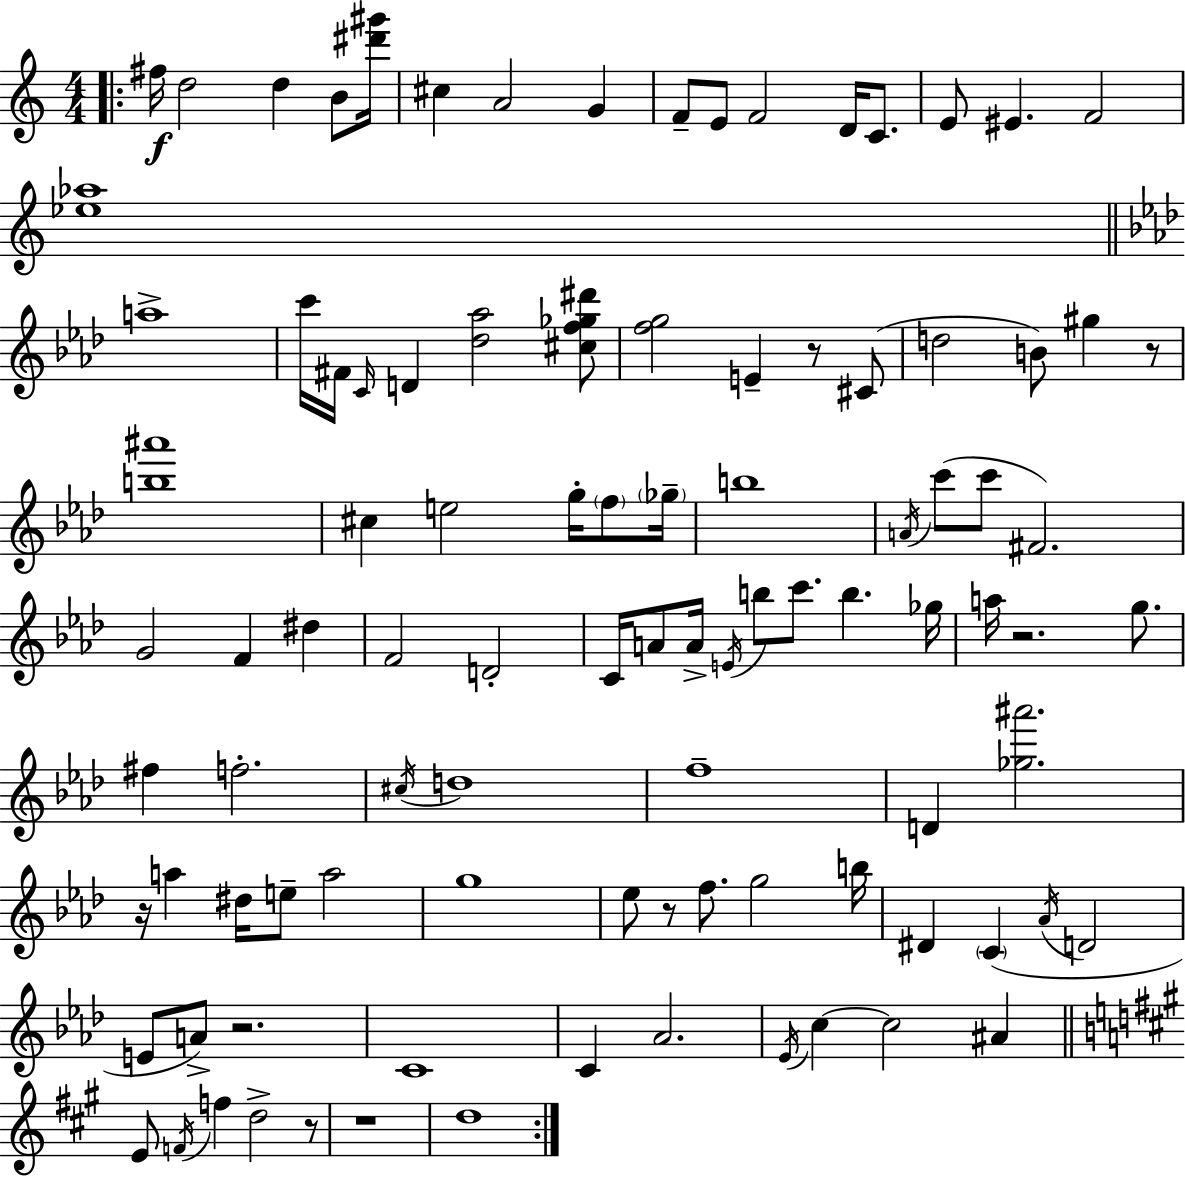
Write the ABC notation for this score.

X:1
T:
M:4/4
L:1/8
K:Am
|: !f!^f/2 d4 d2 B [^d'^g']/2 | ^c2 A4 G2 | !tenuto!F E F4 D/2 C3/2 | E ^E3 F4 |
[_e_a]8 ||
K:Ab
!accent!=a8 | c'/2 ^F/2 {C/2} =D2 [_da]4 [^c=f_g^d'] | [fg]4 !tenuto!=E2 z (^C | =d4 =B) ^g2 z |
[=b^a']8 | ^c2 =e4 .g/2 f !tenuto!_g/2 | =b8 | {/=A/2} (c' c' ^F6) |
G4 F2 ^d2 | F4 .=D4 | C/2 =A !accent!=A/2 {/=E/2} =b c'3/2 =b3 _g/2 | =a/2 z6 g3/2 |
^f2 .=f6 | {/^c/2} =d8 | !tenuto!f8 | =D2 [_g^a']6 |
z/2 =a2 ^d/2 !tenuto!=e =a4 | g8 | e z f3/2 g4 =b/2 | ^D2 (C2 {/A/2} =D4 |
=E !accent!=A) z6 | C8 | C2 A6 | {/E/2} c2- c4 ^A2 ||
K:A
E {/=F/2} =f2 !accent!d4 z | z8 | d8 :|